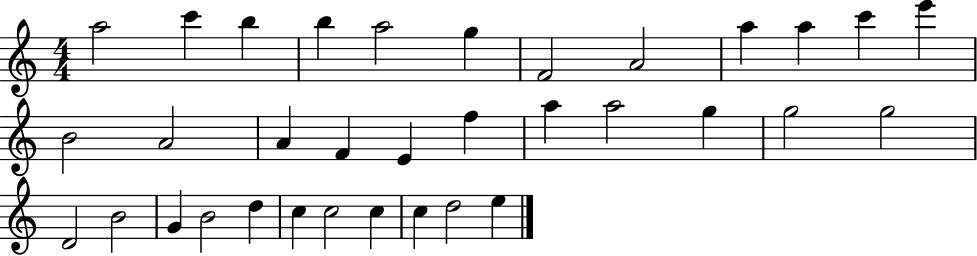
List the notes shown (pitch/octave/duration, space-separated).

A5/h C6/q B5/q B5/q A5/h G5/q F4/h A4/h A5/q A5/q C6/q E6/q B4/h A4/h A4/q F4/q E4/q F5/q A5/q A5/h G5/q G5/h G5/h D4/h B4/h G4/q B4/h D5/q C5/q C5/h C5/q C5/q D5/h E5/q